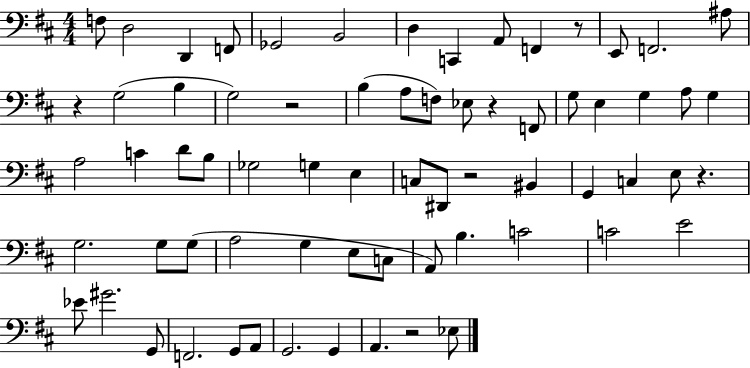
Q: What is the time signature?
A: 4/4